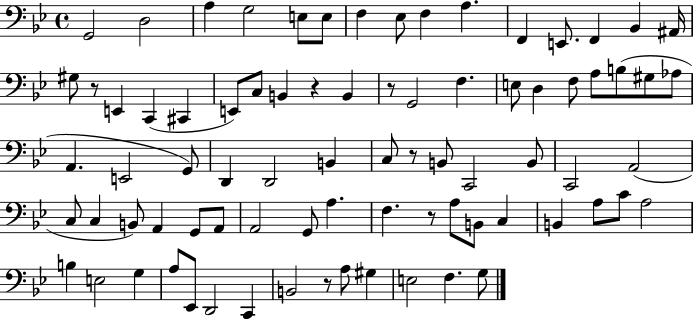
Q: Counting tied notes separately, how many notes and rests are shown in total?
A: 80